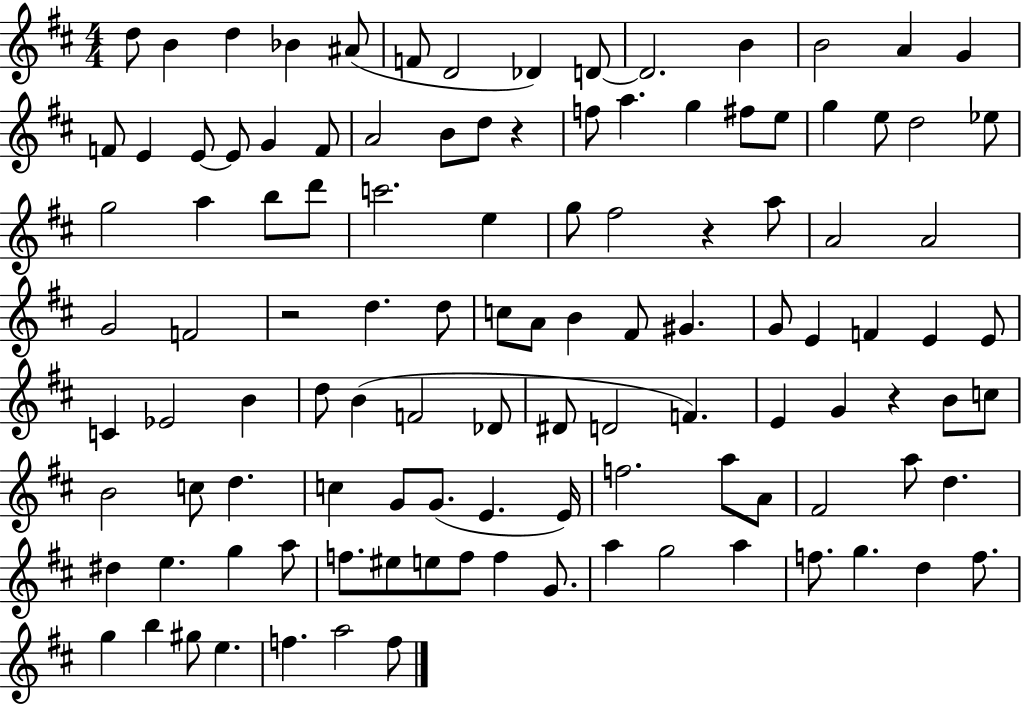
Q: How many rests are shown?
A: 4